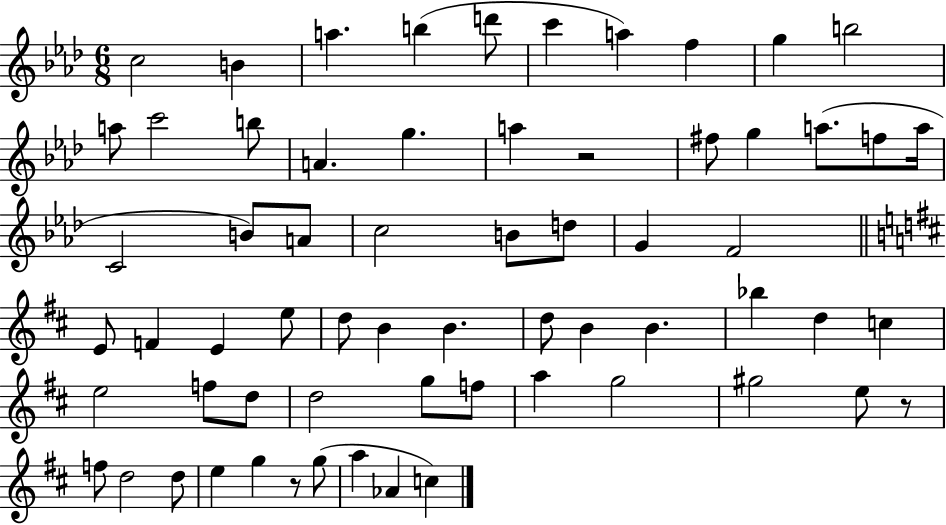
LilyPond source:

{
  \clef treble
  \numericTimeSignature
  \time 6/8
  \key aes \major
  c''2 b'4 | a''4. b''4( d'''8 | c'''4 a''4) f''4 | g''4 b''2 | \break a''8 c'''2 b''8 | a'4. g''4. | a''4 r2 | fis''8 g''4 a''8.( f''8 a''16 | \break c'2 b'8) a'8 | c''2 b'8 d''8 | g'4 f'2 | \bar "||" \break \key d \major e'8 f'4 e'4 e''8 | d''8 b'4 b'4. | d''8 b'4 b'4. | bes''4 d''4 c''4 | \break e''2 f''8 d''8 | d''2 g''8 f''8 | a''4 g''2 | gis''2 e''8 r8 | \break f''8 d''2 d''8 | e''4 g''4 r8 g''8( | a''4 aes'4 c''4) | \bar "|."
}